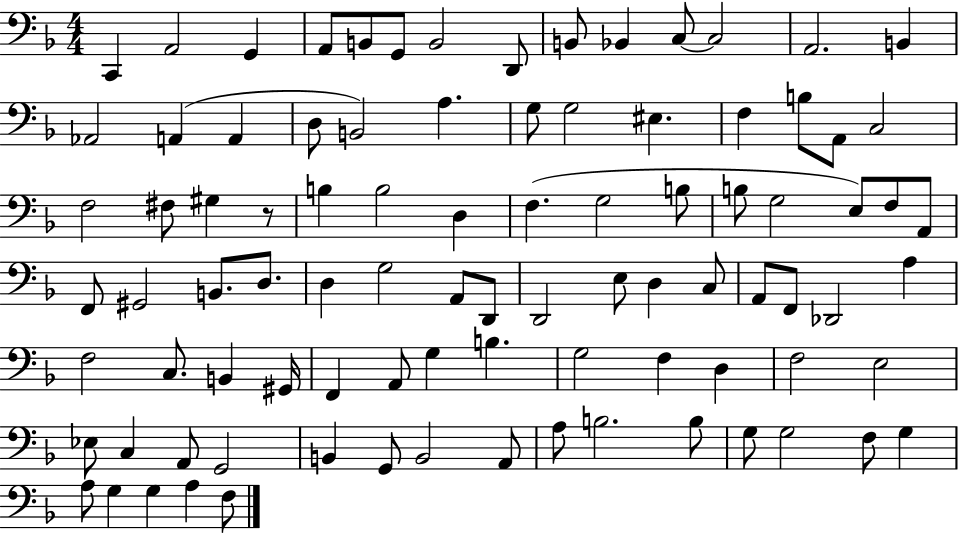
{
  \clef bass
  \numericTimeSignature
  \time 4/4
  \key f \major
  c,4 a,2 g,4 | a,8 b,8 g,8 b,2 d,8 | b,8 bes,4 c8~ c2 | a,2. b,4 | \break aes,2 a,4( a,4 | d8 b,2) a4. | g8 g2 eis4. | f4 b8 a,8 c2 | \break f2 fis8 gis4 r8 | b4 b2 d4 | f4.( g2 b8 | b8 g2 e8) f8 a,8 | \break f,8 gis,2 b,8. d8. | d4 g2 a,8 d,8 | d,2 e8 d4 c8 | a,8 f,8 des,2 a4 | \break f2 c8. b,4 gis,16 | f,4 a,8 g4 b4. | g2 f4 d4 | f2 e2 | \break ees8 c4 a,8 g,2 | b,4 g,8 b,2 a,8 | a8 b2. b8 | g8 g2 f8 g4 | \break a8 g4 g4 a4 f8 | \bar "|."
}